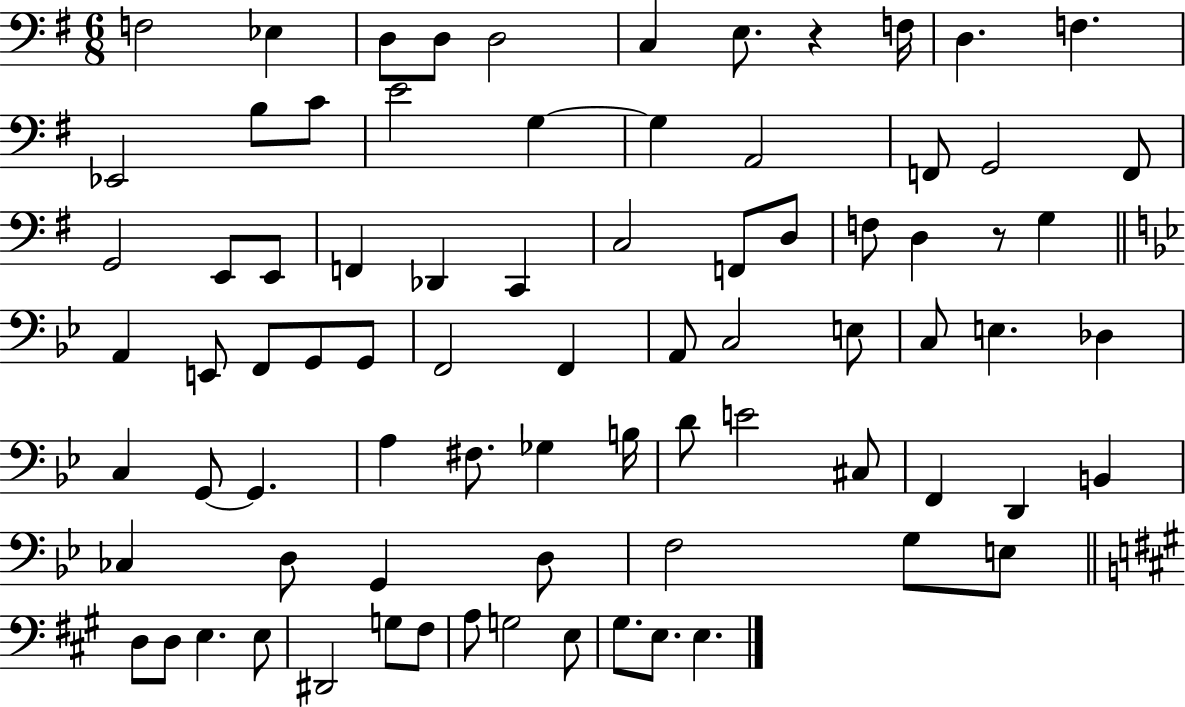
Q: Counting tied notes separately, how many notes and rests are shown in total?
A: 80